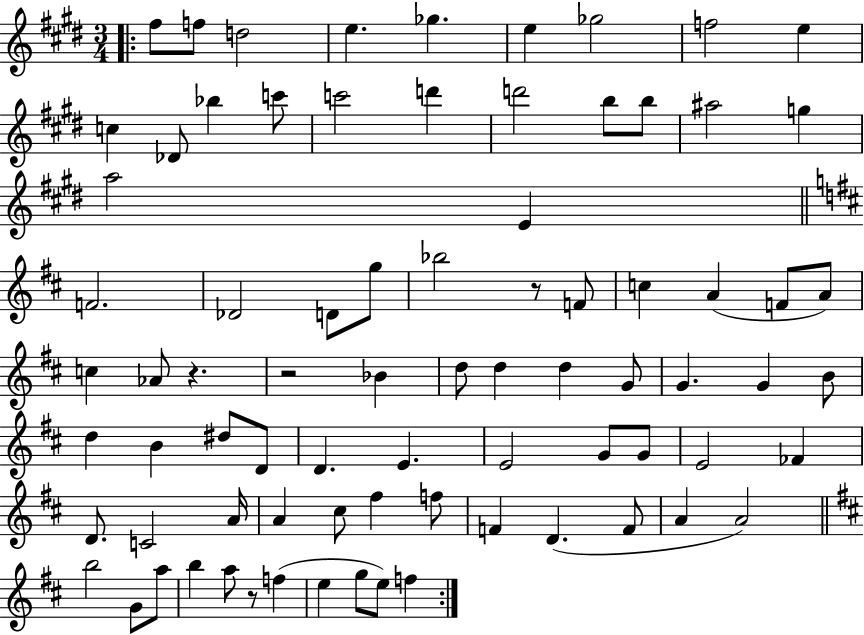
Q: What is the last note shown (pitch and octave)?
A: F5